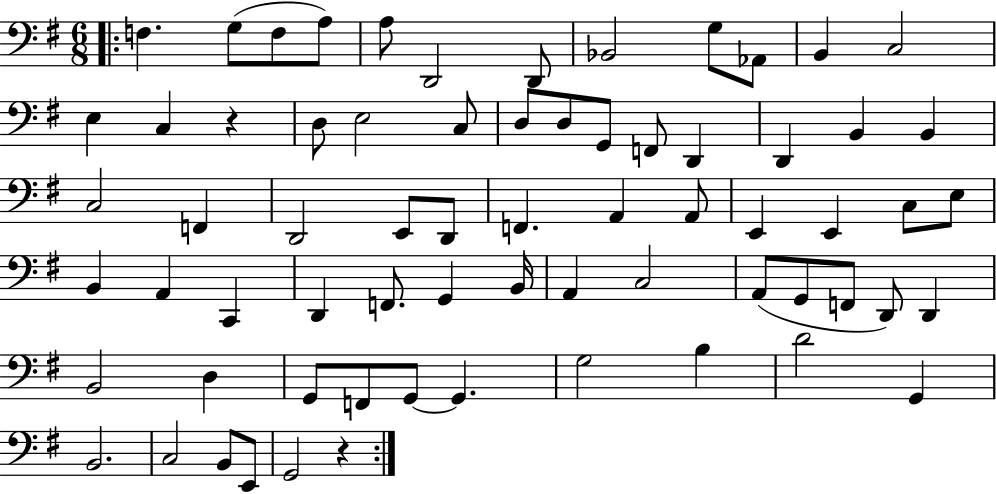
F3/q. G3/e F3/e A3/e A3/e D2/h D2/e Bb2/h G3/e Ab2/e B2/q C3/h E3/q C3/q R/q D3/e E3/h C3/e D3/e D3/e G2/e F2/e D2/q D2/q B2/q B2/q C3/h F2/q D2/h E2/e D2/e F2/q. A2/q A2/e E2/q E2/q C3/e E3/e B2/q A2/q C2/q D2/q F2/e. G2/q B2/s A2/q C3/h A2/e G2/e F2/e D2/e D2/q B2/h D3/q G2/e F2/e G2/e G2/q. G3/h B3/q D4/h G2/q B2/h. C3/h B2/e E2/e G2/h R/q